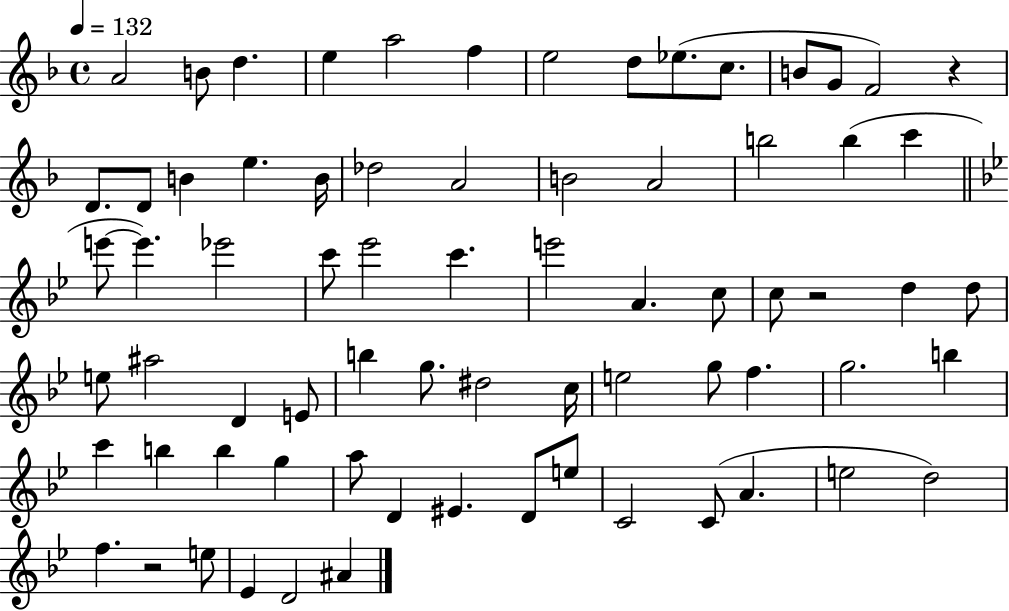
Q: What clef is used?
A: treble